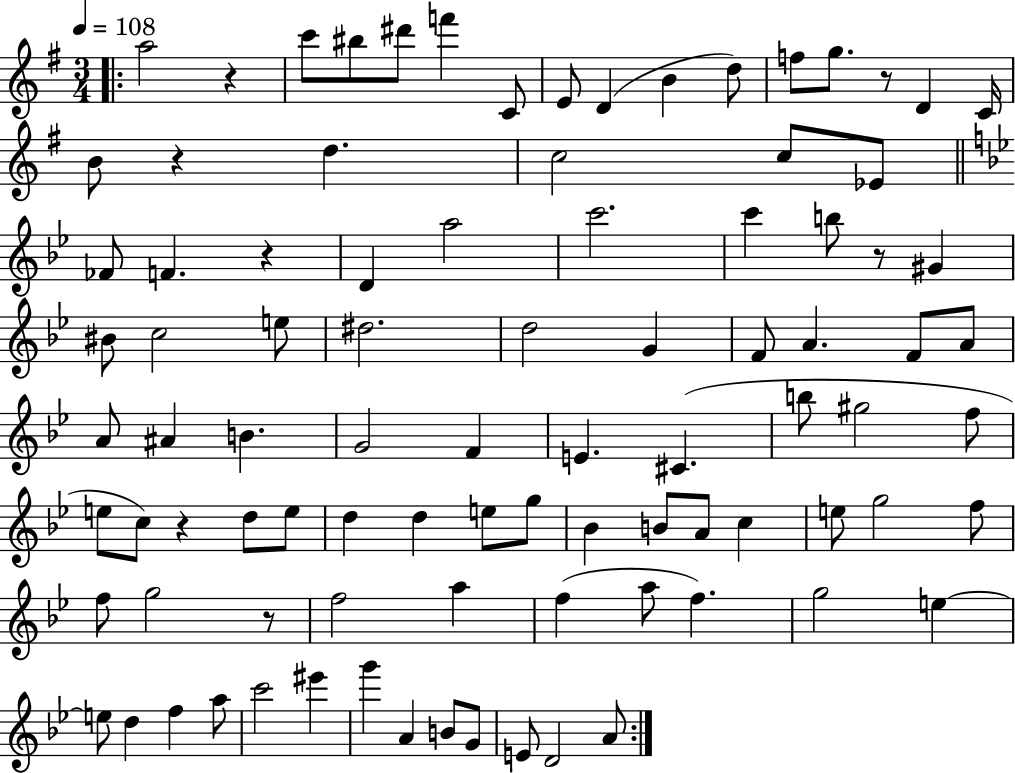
X:1
T:
M:3/4
L:1/8
Q:1/4=108
K:G
|: a4 z2 | c' ^b ^d' =f'2 C | E (D2 B2 d) | =f g3/2 z D2 C/2 |
B z2 d3 | c4 c _E ||
K:Bb
_F =F3 z2 | D2 a4 | c'6 | c'2 =b z ^G2 |
^B c4 =e | ^d6 | d4 G2 | F A3 F A |
A ^A2 =B3 | G4 F2 | =E3 (^C3 | =b ^g4 f |
=e c) z2 d =e | d2 d2 =e g | B2 =B A c2 | =e g4 f |
f g4 z | f4 a2 | (f2 a f3) | g4 =e2- |
=e d2 f2 a | c'4 ^e'2 | g'2 A2 =B G | =E D4 A :|